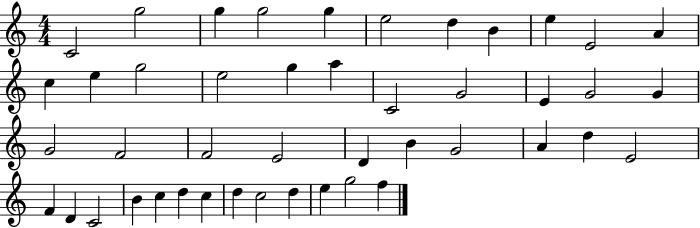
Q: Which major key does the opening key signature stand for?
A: C major